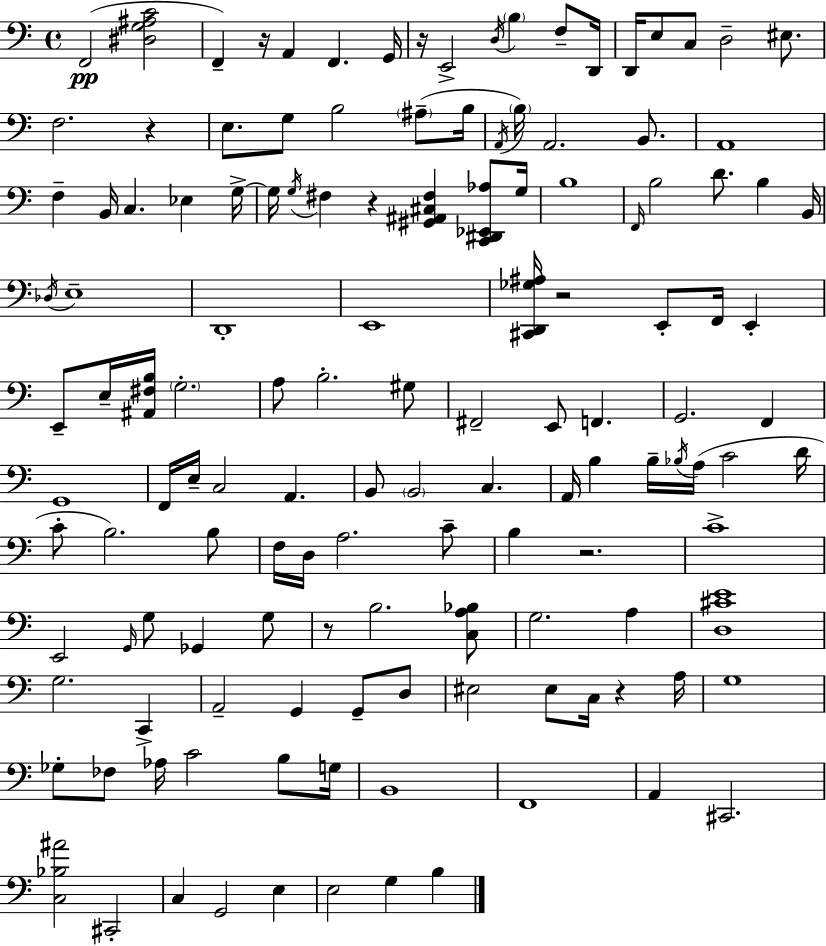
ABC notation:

X:1
T:
M:C
L:1/8
K:C clef=bass
(!pp!F,,4 [^D,G,^A,C]4 | !tenuto!F,,2) z/2 A,,2 F,,3 G,,/2 | z/2 !accent!E,,4 {/D,/2} B,2 !tenuto!F, D,,/2 | D,,/2 E, C, !tenuto!D,4 ^E,3/2 |
F,6 z2 | E,3/2 G, B,4 (!tenuto!^A, B,/2 | {/A,,/2} B,/2) A,,6 B,,3/2 | A,,8 |
!tenuto!F,2 B,,/2 C,3 _E,2 !accent!G,/2- | G,/2 {/G,/2} ^F,2 z2 [^G,,^A,,^C,^F,]2 [=C,,^D,,_E,,_A,] =G,/2 | B,8 | {F,,/2} B,4 D3/2 B,2 B,,/2 |
{/_D,/2} !tenuto!E,8 | .D,,8 | E,,8 | [^C,,D,,_G,^A,]/2 z4 .E,, F,,/2 .E,,2 |
!tenuto!E,, !tenuto!E,/2 [^A,,^F,B,]/2 .G,6 | A, .B,6 ^G, | !tenuto!^F,,4 E,, =F,,3 | G,,6 F,,2 |
G,,8 | F,,/2 !tenuto!E,/2 C,4 A,,3 | B,, B,,4 C,3 | A,,/2 B,2 !tenuto!B,/2 {/_B,/2} (A,/2 C4 D/2 |
.C B,6) B, | F,/2 D,/2 A,6 !tenuto!C | B,2 z6 | !accent!C8 |
E,,4 {G,,/2} G, _G,,2 =G, | z B,6 [C,A,_B,] | G,6 A,2 | [D,^CE]8 |
G,6 !accent!C,,2 | !tenuto!A,,4 G,,2 !tenuto!G,, D, | ^E,4 ^E, C,/2 z2 A,/2 | G,8 |
._G, _F, _A,/2 C4 B, =G,/2 | B,,8 | F,,8 | A,,2 ^C,,6 |
[C,_B,^A]4 .^C,,4 | C,2 G,,4 E,2 | E,4 G,2 B,2 |]